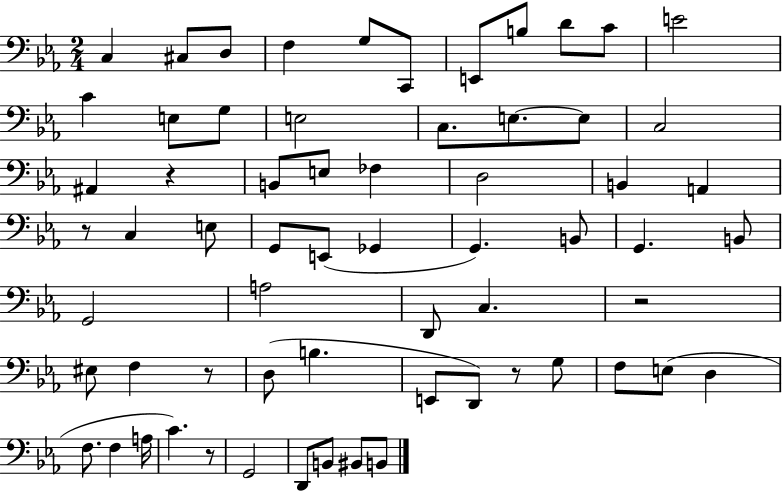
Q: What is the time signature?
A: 2/4